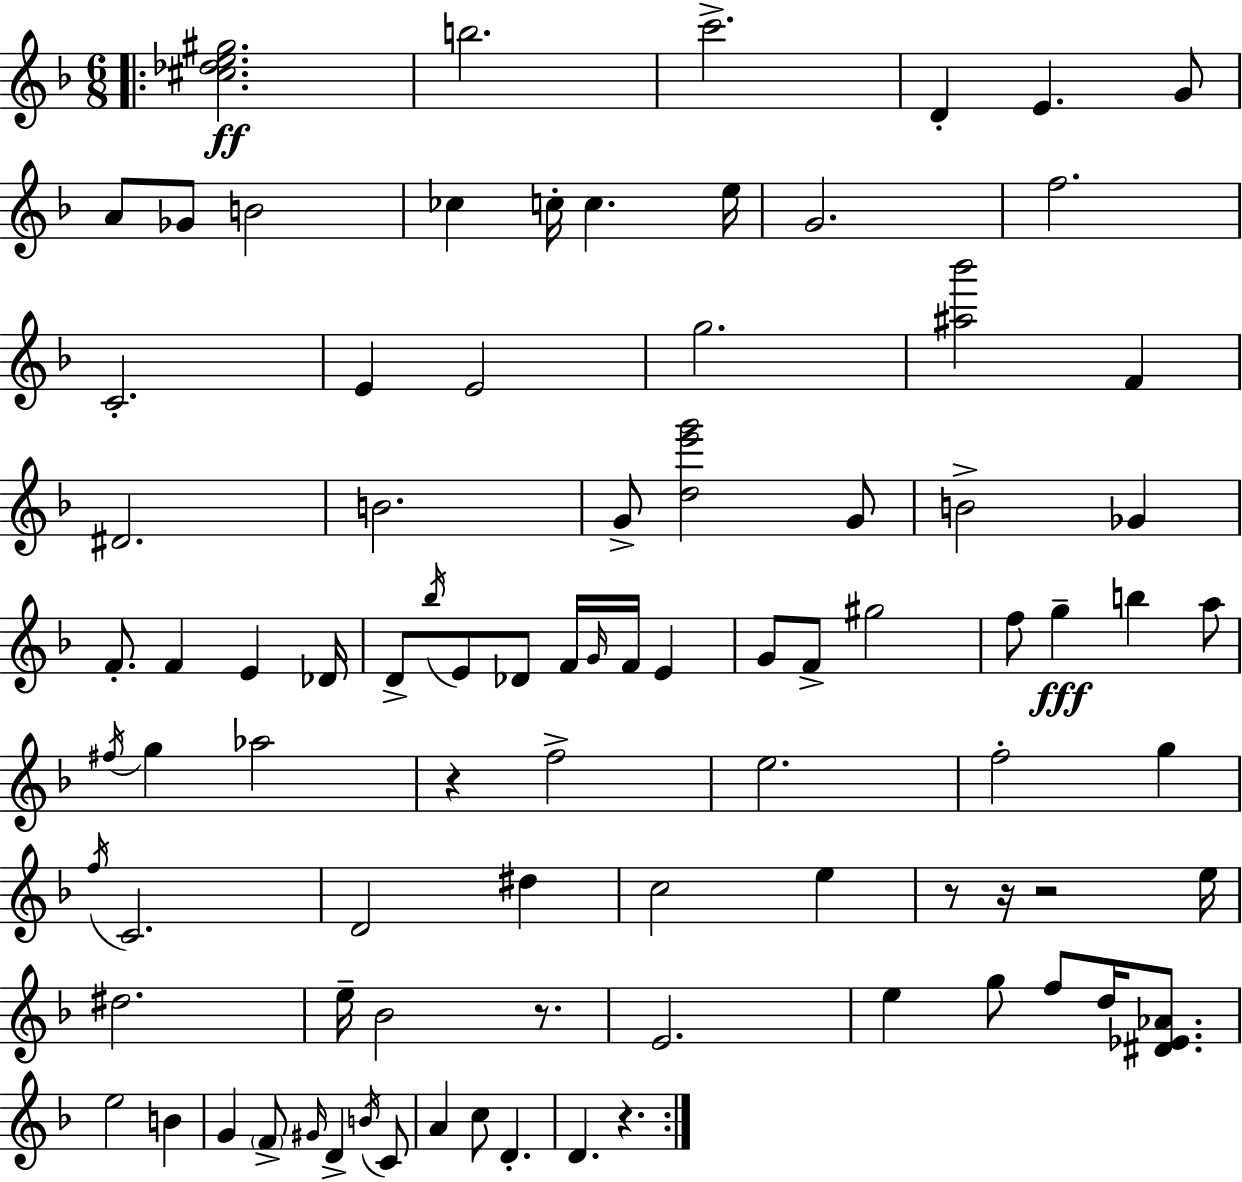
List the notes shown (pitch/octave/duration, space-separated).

[C#5,Db5,E5,G#5]/h. B5/h. C6/h. D4/q E4/q. G4/e A4/e Gb4/e B4/h Cb5/q C5/s C5/q. E5/s G4/h. F5/h. C4/h. E4/q E4/h G5/h. [A#5,Bb6]/h F4/q D#4/h. B4/h. G4/e [D5,E6,G6]/h G4/e B4/h Gb4/q F4/e. F4/q E4/q Db4/s D4/e {Bb5/s} E4/e Db4/e F4/s {G4/s} F4/s E4/q G4/e F4/e G#5/h F5/e G5/q B5/q A5/e {F#5/s} G5/q Ab5/h R/q F5/h E5/h. F5/h G5/q {F5/s} C4/h. D4/h D#5/q C5/h E5/q R/e R/s R/h E5/s D#5/h. E5/s Bb4/h R/e. E4/h. E5/q G5/e F5/e D5/s [D#4,Eb4,Ab4]/e. E5/h B4/q G4/q F4/e {G#4/s} D4/q {B4/s} C4/e A4/q C5/e D4/q. D4/q. R/q.